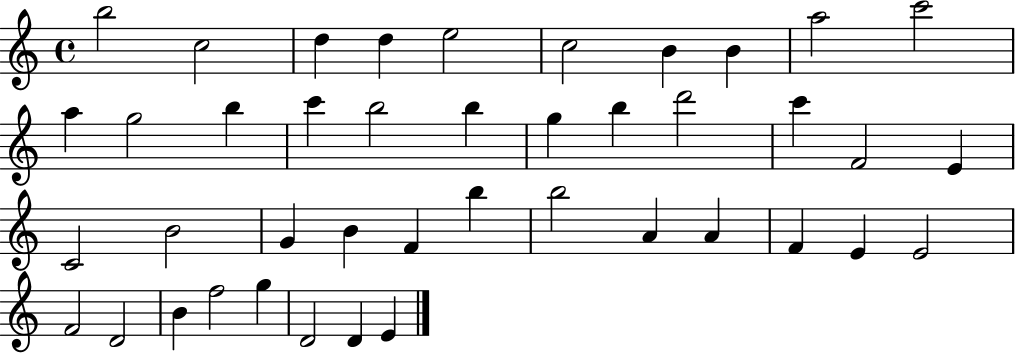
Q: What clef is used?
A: treble